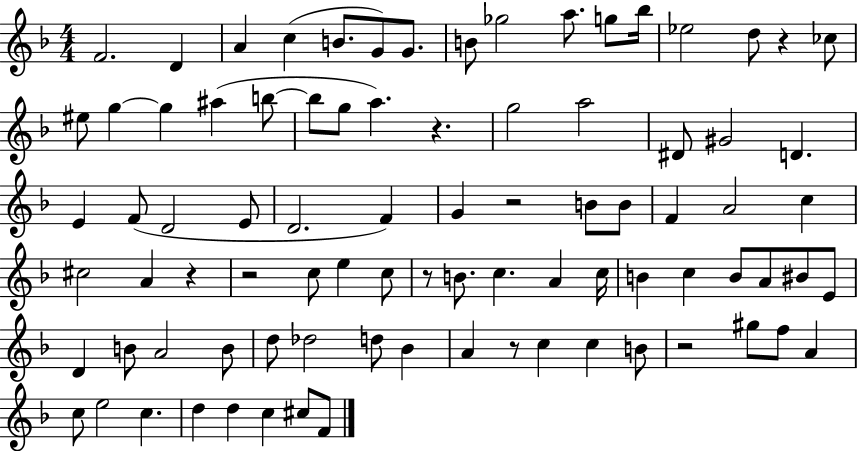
F4/h. D4/q A4/q C5/q B4/e. G4/e G4/e. B4/e Gb5/h A5/e. G5/e Bb5/s Eb5/h D5/e R/q Cb5/e E#5/e G5/q G5/q A#5/q B5/e B5/e G5/e A5/q. R/q. G5/h A5/h D#4/e G#4/h D4/q. E4/q F4/e D4/h E4/e D4/h. F4/q G4/q R/h B4/e B4/e F4/q A4/h C5/q C#5/h A4/q R/q R/h C5/e E5/q C5/e R/e B4/e. C5/q. A4/q C5/s B4/q C5/q B4/e A4/e B#4/e E4/e D4/q B4/e A4/h B4/e D5/e Db5/h D5/e Bb4/q A4/q R/e C5/q C5/q B4/e R/h G#5/e F5/e A4/q C5/e E5/h C5/q. D5/q D5/q C5/q C#5/e F4/e